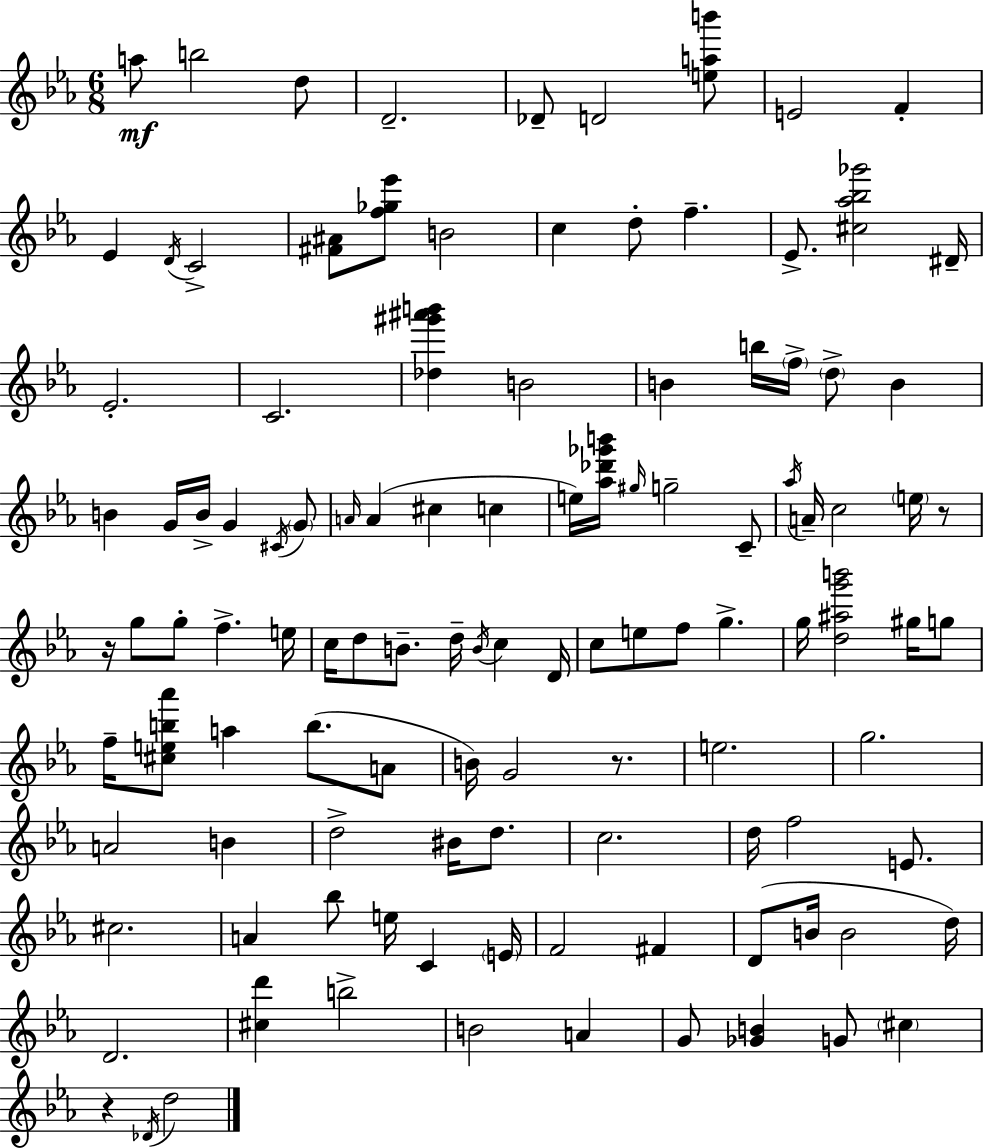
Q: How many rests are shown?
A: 4